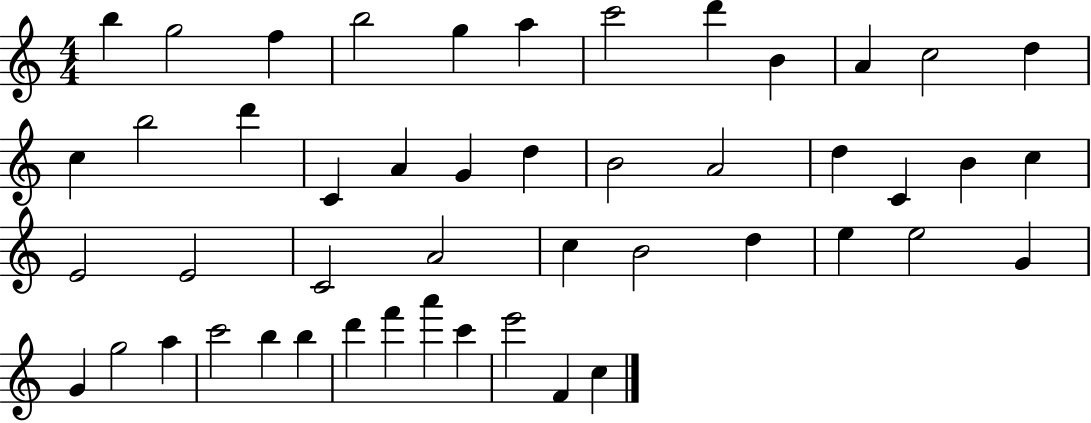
B5/q G5/h F5/q B5/h G5/q A5/q C6/h D6/q B4/q A4/q C5/h D5/q C5/q B5/h D6/q C4/q A4/q G4/q D5/q B4/h A4/h D5/q C4/q B4/q C5/q E4/h E4/h C4/h A4/h C5/q B4/h D5/q E5/q E5/h G4/q G4/q G5/h A5/q C6/h B5/q B5/q D6/q F6/q A6/q C6/q E6/h F4/q C5/q